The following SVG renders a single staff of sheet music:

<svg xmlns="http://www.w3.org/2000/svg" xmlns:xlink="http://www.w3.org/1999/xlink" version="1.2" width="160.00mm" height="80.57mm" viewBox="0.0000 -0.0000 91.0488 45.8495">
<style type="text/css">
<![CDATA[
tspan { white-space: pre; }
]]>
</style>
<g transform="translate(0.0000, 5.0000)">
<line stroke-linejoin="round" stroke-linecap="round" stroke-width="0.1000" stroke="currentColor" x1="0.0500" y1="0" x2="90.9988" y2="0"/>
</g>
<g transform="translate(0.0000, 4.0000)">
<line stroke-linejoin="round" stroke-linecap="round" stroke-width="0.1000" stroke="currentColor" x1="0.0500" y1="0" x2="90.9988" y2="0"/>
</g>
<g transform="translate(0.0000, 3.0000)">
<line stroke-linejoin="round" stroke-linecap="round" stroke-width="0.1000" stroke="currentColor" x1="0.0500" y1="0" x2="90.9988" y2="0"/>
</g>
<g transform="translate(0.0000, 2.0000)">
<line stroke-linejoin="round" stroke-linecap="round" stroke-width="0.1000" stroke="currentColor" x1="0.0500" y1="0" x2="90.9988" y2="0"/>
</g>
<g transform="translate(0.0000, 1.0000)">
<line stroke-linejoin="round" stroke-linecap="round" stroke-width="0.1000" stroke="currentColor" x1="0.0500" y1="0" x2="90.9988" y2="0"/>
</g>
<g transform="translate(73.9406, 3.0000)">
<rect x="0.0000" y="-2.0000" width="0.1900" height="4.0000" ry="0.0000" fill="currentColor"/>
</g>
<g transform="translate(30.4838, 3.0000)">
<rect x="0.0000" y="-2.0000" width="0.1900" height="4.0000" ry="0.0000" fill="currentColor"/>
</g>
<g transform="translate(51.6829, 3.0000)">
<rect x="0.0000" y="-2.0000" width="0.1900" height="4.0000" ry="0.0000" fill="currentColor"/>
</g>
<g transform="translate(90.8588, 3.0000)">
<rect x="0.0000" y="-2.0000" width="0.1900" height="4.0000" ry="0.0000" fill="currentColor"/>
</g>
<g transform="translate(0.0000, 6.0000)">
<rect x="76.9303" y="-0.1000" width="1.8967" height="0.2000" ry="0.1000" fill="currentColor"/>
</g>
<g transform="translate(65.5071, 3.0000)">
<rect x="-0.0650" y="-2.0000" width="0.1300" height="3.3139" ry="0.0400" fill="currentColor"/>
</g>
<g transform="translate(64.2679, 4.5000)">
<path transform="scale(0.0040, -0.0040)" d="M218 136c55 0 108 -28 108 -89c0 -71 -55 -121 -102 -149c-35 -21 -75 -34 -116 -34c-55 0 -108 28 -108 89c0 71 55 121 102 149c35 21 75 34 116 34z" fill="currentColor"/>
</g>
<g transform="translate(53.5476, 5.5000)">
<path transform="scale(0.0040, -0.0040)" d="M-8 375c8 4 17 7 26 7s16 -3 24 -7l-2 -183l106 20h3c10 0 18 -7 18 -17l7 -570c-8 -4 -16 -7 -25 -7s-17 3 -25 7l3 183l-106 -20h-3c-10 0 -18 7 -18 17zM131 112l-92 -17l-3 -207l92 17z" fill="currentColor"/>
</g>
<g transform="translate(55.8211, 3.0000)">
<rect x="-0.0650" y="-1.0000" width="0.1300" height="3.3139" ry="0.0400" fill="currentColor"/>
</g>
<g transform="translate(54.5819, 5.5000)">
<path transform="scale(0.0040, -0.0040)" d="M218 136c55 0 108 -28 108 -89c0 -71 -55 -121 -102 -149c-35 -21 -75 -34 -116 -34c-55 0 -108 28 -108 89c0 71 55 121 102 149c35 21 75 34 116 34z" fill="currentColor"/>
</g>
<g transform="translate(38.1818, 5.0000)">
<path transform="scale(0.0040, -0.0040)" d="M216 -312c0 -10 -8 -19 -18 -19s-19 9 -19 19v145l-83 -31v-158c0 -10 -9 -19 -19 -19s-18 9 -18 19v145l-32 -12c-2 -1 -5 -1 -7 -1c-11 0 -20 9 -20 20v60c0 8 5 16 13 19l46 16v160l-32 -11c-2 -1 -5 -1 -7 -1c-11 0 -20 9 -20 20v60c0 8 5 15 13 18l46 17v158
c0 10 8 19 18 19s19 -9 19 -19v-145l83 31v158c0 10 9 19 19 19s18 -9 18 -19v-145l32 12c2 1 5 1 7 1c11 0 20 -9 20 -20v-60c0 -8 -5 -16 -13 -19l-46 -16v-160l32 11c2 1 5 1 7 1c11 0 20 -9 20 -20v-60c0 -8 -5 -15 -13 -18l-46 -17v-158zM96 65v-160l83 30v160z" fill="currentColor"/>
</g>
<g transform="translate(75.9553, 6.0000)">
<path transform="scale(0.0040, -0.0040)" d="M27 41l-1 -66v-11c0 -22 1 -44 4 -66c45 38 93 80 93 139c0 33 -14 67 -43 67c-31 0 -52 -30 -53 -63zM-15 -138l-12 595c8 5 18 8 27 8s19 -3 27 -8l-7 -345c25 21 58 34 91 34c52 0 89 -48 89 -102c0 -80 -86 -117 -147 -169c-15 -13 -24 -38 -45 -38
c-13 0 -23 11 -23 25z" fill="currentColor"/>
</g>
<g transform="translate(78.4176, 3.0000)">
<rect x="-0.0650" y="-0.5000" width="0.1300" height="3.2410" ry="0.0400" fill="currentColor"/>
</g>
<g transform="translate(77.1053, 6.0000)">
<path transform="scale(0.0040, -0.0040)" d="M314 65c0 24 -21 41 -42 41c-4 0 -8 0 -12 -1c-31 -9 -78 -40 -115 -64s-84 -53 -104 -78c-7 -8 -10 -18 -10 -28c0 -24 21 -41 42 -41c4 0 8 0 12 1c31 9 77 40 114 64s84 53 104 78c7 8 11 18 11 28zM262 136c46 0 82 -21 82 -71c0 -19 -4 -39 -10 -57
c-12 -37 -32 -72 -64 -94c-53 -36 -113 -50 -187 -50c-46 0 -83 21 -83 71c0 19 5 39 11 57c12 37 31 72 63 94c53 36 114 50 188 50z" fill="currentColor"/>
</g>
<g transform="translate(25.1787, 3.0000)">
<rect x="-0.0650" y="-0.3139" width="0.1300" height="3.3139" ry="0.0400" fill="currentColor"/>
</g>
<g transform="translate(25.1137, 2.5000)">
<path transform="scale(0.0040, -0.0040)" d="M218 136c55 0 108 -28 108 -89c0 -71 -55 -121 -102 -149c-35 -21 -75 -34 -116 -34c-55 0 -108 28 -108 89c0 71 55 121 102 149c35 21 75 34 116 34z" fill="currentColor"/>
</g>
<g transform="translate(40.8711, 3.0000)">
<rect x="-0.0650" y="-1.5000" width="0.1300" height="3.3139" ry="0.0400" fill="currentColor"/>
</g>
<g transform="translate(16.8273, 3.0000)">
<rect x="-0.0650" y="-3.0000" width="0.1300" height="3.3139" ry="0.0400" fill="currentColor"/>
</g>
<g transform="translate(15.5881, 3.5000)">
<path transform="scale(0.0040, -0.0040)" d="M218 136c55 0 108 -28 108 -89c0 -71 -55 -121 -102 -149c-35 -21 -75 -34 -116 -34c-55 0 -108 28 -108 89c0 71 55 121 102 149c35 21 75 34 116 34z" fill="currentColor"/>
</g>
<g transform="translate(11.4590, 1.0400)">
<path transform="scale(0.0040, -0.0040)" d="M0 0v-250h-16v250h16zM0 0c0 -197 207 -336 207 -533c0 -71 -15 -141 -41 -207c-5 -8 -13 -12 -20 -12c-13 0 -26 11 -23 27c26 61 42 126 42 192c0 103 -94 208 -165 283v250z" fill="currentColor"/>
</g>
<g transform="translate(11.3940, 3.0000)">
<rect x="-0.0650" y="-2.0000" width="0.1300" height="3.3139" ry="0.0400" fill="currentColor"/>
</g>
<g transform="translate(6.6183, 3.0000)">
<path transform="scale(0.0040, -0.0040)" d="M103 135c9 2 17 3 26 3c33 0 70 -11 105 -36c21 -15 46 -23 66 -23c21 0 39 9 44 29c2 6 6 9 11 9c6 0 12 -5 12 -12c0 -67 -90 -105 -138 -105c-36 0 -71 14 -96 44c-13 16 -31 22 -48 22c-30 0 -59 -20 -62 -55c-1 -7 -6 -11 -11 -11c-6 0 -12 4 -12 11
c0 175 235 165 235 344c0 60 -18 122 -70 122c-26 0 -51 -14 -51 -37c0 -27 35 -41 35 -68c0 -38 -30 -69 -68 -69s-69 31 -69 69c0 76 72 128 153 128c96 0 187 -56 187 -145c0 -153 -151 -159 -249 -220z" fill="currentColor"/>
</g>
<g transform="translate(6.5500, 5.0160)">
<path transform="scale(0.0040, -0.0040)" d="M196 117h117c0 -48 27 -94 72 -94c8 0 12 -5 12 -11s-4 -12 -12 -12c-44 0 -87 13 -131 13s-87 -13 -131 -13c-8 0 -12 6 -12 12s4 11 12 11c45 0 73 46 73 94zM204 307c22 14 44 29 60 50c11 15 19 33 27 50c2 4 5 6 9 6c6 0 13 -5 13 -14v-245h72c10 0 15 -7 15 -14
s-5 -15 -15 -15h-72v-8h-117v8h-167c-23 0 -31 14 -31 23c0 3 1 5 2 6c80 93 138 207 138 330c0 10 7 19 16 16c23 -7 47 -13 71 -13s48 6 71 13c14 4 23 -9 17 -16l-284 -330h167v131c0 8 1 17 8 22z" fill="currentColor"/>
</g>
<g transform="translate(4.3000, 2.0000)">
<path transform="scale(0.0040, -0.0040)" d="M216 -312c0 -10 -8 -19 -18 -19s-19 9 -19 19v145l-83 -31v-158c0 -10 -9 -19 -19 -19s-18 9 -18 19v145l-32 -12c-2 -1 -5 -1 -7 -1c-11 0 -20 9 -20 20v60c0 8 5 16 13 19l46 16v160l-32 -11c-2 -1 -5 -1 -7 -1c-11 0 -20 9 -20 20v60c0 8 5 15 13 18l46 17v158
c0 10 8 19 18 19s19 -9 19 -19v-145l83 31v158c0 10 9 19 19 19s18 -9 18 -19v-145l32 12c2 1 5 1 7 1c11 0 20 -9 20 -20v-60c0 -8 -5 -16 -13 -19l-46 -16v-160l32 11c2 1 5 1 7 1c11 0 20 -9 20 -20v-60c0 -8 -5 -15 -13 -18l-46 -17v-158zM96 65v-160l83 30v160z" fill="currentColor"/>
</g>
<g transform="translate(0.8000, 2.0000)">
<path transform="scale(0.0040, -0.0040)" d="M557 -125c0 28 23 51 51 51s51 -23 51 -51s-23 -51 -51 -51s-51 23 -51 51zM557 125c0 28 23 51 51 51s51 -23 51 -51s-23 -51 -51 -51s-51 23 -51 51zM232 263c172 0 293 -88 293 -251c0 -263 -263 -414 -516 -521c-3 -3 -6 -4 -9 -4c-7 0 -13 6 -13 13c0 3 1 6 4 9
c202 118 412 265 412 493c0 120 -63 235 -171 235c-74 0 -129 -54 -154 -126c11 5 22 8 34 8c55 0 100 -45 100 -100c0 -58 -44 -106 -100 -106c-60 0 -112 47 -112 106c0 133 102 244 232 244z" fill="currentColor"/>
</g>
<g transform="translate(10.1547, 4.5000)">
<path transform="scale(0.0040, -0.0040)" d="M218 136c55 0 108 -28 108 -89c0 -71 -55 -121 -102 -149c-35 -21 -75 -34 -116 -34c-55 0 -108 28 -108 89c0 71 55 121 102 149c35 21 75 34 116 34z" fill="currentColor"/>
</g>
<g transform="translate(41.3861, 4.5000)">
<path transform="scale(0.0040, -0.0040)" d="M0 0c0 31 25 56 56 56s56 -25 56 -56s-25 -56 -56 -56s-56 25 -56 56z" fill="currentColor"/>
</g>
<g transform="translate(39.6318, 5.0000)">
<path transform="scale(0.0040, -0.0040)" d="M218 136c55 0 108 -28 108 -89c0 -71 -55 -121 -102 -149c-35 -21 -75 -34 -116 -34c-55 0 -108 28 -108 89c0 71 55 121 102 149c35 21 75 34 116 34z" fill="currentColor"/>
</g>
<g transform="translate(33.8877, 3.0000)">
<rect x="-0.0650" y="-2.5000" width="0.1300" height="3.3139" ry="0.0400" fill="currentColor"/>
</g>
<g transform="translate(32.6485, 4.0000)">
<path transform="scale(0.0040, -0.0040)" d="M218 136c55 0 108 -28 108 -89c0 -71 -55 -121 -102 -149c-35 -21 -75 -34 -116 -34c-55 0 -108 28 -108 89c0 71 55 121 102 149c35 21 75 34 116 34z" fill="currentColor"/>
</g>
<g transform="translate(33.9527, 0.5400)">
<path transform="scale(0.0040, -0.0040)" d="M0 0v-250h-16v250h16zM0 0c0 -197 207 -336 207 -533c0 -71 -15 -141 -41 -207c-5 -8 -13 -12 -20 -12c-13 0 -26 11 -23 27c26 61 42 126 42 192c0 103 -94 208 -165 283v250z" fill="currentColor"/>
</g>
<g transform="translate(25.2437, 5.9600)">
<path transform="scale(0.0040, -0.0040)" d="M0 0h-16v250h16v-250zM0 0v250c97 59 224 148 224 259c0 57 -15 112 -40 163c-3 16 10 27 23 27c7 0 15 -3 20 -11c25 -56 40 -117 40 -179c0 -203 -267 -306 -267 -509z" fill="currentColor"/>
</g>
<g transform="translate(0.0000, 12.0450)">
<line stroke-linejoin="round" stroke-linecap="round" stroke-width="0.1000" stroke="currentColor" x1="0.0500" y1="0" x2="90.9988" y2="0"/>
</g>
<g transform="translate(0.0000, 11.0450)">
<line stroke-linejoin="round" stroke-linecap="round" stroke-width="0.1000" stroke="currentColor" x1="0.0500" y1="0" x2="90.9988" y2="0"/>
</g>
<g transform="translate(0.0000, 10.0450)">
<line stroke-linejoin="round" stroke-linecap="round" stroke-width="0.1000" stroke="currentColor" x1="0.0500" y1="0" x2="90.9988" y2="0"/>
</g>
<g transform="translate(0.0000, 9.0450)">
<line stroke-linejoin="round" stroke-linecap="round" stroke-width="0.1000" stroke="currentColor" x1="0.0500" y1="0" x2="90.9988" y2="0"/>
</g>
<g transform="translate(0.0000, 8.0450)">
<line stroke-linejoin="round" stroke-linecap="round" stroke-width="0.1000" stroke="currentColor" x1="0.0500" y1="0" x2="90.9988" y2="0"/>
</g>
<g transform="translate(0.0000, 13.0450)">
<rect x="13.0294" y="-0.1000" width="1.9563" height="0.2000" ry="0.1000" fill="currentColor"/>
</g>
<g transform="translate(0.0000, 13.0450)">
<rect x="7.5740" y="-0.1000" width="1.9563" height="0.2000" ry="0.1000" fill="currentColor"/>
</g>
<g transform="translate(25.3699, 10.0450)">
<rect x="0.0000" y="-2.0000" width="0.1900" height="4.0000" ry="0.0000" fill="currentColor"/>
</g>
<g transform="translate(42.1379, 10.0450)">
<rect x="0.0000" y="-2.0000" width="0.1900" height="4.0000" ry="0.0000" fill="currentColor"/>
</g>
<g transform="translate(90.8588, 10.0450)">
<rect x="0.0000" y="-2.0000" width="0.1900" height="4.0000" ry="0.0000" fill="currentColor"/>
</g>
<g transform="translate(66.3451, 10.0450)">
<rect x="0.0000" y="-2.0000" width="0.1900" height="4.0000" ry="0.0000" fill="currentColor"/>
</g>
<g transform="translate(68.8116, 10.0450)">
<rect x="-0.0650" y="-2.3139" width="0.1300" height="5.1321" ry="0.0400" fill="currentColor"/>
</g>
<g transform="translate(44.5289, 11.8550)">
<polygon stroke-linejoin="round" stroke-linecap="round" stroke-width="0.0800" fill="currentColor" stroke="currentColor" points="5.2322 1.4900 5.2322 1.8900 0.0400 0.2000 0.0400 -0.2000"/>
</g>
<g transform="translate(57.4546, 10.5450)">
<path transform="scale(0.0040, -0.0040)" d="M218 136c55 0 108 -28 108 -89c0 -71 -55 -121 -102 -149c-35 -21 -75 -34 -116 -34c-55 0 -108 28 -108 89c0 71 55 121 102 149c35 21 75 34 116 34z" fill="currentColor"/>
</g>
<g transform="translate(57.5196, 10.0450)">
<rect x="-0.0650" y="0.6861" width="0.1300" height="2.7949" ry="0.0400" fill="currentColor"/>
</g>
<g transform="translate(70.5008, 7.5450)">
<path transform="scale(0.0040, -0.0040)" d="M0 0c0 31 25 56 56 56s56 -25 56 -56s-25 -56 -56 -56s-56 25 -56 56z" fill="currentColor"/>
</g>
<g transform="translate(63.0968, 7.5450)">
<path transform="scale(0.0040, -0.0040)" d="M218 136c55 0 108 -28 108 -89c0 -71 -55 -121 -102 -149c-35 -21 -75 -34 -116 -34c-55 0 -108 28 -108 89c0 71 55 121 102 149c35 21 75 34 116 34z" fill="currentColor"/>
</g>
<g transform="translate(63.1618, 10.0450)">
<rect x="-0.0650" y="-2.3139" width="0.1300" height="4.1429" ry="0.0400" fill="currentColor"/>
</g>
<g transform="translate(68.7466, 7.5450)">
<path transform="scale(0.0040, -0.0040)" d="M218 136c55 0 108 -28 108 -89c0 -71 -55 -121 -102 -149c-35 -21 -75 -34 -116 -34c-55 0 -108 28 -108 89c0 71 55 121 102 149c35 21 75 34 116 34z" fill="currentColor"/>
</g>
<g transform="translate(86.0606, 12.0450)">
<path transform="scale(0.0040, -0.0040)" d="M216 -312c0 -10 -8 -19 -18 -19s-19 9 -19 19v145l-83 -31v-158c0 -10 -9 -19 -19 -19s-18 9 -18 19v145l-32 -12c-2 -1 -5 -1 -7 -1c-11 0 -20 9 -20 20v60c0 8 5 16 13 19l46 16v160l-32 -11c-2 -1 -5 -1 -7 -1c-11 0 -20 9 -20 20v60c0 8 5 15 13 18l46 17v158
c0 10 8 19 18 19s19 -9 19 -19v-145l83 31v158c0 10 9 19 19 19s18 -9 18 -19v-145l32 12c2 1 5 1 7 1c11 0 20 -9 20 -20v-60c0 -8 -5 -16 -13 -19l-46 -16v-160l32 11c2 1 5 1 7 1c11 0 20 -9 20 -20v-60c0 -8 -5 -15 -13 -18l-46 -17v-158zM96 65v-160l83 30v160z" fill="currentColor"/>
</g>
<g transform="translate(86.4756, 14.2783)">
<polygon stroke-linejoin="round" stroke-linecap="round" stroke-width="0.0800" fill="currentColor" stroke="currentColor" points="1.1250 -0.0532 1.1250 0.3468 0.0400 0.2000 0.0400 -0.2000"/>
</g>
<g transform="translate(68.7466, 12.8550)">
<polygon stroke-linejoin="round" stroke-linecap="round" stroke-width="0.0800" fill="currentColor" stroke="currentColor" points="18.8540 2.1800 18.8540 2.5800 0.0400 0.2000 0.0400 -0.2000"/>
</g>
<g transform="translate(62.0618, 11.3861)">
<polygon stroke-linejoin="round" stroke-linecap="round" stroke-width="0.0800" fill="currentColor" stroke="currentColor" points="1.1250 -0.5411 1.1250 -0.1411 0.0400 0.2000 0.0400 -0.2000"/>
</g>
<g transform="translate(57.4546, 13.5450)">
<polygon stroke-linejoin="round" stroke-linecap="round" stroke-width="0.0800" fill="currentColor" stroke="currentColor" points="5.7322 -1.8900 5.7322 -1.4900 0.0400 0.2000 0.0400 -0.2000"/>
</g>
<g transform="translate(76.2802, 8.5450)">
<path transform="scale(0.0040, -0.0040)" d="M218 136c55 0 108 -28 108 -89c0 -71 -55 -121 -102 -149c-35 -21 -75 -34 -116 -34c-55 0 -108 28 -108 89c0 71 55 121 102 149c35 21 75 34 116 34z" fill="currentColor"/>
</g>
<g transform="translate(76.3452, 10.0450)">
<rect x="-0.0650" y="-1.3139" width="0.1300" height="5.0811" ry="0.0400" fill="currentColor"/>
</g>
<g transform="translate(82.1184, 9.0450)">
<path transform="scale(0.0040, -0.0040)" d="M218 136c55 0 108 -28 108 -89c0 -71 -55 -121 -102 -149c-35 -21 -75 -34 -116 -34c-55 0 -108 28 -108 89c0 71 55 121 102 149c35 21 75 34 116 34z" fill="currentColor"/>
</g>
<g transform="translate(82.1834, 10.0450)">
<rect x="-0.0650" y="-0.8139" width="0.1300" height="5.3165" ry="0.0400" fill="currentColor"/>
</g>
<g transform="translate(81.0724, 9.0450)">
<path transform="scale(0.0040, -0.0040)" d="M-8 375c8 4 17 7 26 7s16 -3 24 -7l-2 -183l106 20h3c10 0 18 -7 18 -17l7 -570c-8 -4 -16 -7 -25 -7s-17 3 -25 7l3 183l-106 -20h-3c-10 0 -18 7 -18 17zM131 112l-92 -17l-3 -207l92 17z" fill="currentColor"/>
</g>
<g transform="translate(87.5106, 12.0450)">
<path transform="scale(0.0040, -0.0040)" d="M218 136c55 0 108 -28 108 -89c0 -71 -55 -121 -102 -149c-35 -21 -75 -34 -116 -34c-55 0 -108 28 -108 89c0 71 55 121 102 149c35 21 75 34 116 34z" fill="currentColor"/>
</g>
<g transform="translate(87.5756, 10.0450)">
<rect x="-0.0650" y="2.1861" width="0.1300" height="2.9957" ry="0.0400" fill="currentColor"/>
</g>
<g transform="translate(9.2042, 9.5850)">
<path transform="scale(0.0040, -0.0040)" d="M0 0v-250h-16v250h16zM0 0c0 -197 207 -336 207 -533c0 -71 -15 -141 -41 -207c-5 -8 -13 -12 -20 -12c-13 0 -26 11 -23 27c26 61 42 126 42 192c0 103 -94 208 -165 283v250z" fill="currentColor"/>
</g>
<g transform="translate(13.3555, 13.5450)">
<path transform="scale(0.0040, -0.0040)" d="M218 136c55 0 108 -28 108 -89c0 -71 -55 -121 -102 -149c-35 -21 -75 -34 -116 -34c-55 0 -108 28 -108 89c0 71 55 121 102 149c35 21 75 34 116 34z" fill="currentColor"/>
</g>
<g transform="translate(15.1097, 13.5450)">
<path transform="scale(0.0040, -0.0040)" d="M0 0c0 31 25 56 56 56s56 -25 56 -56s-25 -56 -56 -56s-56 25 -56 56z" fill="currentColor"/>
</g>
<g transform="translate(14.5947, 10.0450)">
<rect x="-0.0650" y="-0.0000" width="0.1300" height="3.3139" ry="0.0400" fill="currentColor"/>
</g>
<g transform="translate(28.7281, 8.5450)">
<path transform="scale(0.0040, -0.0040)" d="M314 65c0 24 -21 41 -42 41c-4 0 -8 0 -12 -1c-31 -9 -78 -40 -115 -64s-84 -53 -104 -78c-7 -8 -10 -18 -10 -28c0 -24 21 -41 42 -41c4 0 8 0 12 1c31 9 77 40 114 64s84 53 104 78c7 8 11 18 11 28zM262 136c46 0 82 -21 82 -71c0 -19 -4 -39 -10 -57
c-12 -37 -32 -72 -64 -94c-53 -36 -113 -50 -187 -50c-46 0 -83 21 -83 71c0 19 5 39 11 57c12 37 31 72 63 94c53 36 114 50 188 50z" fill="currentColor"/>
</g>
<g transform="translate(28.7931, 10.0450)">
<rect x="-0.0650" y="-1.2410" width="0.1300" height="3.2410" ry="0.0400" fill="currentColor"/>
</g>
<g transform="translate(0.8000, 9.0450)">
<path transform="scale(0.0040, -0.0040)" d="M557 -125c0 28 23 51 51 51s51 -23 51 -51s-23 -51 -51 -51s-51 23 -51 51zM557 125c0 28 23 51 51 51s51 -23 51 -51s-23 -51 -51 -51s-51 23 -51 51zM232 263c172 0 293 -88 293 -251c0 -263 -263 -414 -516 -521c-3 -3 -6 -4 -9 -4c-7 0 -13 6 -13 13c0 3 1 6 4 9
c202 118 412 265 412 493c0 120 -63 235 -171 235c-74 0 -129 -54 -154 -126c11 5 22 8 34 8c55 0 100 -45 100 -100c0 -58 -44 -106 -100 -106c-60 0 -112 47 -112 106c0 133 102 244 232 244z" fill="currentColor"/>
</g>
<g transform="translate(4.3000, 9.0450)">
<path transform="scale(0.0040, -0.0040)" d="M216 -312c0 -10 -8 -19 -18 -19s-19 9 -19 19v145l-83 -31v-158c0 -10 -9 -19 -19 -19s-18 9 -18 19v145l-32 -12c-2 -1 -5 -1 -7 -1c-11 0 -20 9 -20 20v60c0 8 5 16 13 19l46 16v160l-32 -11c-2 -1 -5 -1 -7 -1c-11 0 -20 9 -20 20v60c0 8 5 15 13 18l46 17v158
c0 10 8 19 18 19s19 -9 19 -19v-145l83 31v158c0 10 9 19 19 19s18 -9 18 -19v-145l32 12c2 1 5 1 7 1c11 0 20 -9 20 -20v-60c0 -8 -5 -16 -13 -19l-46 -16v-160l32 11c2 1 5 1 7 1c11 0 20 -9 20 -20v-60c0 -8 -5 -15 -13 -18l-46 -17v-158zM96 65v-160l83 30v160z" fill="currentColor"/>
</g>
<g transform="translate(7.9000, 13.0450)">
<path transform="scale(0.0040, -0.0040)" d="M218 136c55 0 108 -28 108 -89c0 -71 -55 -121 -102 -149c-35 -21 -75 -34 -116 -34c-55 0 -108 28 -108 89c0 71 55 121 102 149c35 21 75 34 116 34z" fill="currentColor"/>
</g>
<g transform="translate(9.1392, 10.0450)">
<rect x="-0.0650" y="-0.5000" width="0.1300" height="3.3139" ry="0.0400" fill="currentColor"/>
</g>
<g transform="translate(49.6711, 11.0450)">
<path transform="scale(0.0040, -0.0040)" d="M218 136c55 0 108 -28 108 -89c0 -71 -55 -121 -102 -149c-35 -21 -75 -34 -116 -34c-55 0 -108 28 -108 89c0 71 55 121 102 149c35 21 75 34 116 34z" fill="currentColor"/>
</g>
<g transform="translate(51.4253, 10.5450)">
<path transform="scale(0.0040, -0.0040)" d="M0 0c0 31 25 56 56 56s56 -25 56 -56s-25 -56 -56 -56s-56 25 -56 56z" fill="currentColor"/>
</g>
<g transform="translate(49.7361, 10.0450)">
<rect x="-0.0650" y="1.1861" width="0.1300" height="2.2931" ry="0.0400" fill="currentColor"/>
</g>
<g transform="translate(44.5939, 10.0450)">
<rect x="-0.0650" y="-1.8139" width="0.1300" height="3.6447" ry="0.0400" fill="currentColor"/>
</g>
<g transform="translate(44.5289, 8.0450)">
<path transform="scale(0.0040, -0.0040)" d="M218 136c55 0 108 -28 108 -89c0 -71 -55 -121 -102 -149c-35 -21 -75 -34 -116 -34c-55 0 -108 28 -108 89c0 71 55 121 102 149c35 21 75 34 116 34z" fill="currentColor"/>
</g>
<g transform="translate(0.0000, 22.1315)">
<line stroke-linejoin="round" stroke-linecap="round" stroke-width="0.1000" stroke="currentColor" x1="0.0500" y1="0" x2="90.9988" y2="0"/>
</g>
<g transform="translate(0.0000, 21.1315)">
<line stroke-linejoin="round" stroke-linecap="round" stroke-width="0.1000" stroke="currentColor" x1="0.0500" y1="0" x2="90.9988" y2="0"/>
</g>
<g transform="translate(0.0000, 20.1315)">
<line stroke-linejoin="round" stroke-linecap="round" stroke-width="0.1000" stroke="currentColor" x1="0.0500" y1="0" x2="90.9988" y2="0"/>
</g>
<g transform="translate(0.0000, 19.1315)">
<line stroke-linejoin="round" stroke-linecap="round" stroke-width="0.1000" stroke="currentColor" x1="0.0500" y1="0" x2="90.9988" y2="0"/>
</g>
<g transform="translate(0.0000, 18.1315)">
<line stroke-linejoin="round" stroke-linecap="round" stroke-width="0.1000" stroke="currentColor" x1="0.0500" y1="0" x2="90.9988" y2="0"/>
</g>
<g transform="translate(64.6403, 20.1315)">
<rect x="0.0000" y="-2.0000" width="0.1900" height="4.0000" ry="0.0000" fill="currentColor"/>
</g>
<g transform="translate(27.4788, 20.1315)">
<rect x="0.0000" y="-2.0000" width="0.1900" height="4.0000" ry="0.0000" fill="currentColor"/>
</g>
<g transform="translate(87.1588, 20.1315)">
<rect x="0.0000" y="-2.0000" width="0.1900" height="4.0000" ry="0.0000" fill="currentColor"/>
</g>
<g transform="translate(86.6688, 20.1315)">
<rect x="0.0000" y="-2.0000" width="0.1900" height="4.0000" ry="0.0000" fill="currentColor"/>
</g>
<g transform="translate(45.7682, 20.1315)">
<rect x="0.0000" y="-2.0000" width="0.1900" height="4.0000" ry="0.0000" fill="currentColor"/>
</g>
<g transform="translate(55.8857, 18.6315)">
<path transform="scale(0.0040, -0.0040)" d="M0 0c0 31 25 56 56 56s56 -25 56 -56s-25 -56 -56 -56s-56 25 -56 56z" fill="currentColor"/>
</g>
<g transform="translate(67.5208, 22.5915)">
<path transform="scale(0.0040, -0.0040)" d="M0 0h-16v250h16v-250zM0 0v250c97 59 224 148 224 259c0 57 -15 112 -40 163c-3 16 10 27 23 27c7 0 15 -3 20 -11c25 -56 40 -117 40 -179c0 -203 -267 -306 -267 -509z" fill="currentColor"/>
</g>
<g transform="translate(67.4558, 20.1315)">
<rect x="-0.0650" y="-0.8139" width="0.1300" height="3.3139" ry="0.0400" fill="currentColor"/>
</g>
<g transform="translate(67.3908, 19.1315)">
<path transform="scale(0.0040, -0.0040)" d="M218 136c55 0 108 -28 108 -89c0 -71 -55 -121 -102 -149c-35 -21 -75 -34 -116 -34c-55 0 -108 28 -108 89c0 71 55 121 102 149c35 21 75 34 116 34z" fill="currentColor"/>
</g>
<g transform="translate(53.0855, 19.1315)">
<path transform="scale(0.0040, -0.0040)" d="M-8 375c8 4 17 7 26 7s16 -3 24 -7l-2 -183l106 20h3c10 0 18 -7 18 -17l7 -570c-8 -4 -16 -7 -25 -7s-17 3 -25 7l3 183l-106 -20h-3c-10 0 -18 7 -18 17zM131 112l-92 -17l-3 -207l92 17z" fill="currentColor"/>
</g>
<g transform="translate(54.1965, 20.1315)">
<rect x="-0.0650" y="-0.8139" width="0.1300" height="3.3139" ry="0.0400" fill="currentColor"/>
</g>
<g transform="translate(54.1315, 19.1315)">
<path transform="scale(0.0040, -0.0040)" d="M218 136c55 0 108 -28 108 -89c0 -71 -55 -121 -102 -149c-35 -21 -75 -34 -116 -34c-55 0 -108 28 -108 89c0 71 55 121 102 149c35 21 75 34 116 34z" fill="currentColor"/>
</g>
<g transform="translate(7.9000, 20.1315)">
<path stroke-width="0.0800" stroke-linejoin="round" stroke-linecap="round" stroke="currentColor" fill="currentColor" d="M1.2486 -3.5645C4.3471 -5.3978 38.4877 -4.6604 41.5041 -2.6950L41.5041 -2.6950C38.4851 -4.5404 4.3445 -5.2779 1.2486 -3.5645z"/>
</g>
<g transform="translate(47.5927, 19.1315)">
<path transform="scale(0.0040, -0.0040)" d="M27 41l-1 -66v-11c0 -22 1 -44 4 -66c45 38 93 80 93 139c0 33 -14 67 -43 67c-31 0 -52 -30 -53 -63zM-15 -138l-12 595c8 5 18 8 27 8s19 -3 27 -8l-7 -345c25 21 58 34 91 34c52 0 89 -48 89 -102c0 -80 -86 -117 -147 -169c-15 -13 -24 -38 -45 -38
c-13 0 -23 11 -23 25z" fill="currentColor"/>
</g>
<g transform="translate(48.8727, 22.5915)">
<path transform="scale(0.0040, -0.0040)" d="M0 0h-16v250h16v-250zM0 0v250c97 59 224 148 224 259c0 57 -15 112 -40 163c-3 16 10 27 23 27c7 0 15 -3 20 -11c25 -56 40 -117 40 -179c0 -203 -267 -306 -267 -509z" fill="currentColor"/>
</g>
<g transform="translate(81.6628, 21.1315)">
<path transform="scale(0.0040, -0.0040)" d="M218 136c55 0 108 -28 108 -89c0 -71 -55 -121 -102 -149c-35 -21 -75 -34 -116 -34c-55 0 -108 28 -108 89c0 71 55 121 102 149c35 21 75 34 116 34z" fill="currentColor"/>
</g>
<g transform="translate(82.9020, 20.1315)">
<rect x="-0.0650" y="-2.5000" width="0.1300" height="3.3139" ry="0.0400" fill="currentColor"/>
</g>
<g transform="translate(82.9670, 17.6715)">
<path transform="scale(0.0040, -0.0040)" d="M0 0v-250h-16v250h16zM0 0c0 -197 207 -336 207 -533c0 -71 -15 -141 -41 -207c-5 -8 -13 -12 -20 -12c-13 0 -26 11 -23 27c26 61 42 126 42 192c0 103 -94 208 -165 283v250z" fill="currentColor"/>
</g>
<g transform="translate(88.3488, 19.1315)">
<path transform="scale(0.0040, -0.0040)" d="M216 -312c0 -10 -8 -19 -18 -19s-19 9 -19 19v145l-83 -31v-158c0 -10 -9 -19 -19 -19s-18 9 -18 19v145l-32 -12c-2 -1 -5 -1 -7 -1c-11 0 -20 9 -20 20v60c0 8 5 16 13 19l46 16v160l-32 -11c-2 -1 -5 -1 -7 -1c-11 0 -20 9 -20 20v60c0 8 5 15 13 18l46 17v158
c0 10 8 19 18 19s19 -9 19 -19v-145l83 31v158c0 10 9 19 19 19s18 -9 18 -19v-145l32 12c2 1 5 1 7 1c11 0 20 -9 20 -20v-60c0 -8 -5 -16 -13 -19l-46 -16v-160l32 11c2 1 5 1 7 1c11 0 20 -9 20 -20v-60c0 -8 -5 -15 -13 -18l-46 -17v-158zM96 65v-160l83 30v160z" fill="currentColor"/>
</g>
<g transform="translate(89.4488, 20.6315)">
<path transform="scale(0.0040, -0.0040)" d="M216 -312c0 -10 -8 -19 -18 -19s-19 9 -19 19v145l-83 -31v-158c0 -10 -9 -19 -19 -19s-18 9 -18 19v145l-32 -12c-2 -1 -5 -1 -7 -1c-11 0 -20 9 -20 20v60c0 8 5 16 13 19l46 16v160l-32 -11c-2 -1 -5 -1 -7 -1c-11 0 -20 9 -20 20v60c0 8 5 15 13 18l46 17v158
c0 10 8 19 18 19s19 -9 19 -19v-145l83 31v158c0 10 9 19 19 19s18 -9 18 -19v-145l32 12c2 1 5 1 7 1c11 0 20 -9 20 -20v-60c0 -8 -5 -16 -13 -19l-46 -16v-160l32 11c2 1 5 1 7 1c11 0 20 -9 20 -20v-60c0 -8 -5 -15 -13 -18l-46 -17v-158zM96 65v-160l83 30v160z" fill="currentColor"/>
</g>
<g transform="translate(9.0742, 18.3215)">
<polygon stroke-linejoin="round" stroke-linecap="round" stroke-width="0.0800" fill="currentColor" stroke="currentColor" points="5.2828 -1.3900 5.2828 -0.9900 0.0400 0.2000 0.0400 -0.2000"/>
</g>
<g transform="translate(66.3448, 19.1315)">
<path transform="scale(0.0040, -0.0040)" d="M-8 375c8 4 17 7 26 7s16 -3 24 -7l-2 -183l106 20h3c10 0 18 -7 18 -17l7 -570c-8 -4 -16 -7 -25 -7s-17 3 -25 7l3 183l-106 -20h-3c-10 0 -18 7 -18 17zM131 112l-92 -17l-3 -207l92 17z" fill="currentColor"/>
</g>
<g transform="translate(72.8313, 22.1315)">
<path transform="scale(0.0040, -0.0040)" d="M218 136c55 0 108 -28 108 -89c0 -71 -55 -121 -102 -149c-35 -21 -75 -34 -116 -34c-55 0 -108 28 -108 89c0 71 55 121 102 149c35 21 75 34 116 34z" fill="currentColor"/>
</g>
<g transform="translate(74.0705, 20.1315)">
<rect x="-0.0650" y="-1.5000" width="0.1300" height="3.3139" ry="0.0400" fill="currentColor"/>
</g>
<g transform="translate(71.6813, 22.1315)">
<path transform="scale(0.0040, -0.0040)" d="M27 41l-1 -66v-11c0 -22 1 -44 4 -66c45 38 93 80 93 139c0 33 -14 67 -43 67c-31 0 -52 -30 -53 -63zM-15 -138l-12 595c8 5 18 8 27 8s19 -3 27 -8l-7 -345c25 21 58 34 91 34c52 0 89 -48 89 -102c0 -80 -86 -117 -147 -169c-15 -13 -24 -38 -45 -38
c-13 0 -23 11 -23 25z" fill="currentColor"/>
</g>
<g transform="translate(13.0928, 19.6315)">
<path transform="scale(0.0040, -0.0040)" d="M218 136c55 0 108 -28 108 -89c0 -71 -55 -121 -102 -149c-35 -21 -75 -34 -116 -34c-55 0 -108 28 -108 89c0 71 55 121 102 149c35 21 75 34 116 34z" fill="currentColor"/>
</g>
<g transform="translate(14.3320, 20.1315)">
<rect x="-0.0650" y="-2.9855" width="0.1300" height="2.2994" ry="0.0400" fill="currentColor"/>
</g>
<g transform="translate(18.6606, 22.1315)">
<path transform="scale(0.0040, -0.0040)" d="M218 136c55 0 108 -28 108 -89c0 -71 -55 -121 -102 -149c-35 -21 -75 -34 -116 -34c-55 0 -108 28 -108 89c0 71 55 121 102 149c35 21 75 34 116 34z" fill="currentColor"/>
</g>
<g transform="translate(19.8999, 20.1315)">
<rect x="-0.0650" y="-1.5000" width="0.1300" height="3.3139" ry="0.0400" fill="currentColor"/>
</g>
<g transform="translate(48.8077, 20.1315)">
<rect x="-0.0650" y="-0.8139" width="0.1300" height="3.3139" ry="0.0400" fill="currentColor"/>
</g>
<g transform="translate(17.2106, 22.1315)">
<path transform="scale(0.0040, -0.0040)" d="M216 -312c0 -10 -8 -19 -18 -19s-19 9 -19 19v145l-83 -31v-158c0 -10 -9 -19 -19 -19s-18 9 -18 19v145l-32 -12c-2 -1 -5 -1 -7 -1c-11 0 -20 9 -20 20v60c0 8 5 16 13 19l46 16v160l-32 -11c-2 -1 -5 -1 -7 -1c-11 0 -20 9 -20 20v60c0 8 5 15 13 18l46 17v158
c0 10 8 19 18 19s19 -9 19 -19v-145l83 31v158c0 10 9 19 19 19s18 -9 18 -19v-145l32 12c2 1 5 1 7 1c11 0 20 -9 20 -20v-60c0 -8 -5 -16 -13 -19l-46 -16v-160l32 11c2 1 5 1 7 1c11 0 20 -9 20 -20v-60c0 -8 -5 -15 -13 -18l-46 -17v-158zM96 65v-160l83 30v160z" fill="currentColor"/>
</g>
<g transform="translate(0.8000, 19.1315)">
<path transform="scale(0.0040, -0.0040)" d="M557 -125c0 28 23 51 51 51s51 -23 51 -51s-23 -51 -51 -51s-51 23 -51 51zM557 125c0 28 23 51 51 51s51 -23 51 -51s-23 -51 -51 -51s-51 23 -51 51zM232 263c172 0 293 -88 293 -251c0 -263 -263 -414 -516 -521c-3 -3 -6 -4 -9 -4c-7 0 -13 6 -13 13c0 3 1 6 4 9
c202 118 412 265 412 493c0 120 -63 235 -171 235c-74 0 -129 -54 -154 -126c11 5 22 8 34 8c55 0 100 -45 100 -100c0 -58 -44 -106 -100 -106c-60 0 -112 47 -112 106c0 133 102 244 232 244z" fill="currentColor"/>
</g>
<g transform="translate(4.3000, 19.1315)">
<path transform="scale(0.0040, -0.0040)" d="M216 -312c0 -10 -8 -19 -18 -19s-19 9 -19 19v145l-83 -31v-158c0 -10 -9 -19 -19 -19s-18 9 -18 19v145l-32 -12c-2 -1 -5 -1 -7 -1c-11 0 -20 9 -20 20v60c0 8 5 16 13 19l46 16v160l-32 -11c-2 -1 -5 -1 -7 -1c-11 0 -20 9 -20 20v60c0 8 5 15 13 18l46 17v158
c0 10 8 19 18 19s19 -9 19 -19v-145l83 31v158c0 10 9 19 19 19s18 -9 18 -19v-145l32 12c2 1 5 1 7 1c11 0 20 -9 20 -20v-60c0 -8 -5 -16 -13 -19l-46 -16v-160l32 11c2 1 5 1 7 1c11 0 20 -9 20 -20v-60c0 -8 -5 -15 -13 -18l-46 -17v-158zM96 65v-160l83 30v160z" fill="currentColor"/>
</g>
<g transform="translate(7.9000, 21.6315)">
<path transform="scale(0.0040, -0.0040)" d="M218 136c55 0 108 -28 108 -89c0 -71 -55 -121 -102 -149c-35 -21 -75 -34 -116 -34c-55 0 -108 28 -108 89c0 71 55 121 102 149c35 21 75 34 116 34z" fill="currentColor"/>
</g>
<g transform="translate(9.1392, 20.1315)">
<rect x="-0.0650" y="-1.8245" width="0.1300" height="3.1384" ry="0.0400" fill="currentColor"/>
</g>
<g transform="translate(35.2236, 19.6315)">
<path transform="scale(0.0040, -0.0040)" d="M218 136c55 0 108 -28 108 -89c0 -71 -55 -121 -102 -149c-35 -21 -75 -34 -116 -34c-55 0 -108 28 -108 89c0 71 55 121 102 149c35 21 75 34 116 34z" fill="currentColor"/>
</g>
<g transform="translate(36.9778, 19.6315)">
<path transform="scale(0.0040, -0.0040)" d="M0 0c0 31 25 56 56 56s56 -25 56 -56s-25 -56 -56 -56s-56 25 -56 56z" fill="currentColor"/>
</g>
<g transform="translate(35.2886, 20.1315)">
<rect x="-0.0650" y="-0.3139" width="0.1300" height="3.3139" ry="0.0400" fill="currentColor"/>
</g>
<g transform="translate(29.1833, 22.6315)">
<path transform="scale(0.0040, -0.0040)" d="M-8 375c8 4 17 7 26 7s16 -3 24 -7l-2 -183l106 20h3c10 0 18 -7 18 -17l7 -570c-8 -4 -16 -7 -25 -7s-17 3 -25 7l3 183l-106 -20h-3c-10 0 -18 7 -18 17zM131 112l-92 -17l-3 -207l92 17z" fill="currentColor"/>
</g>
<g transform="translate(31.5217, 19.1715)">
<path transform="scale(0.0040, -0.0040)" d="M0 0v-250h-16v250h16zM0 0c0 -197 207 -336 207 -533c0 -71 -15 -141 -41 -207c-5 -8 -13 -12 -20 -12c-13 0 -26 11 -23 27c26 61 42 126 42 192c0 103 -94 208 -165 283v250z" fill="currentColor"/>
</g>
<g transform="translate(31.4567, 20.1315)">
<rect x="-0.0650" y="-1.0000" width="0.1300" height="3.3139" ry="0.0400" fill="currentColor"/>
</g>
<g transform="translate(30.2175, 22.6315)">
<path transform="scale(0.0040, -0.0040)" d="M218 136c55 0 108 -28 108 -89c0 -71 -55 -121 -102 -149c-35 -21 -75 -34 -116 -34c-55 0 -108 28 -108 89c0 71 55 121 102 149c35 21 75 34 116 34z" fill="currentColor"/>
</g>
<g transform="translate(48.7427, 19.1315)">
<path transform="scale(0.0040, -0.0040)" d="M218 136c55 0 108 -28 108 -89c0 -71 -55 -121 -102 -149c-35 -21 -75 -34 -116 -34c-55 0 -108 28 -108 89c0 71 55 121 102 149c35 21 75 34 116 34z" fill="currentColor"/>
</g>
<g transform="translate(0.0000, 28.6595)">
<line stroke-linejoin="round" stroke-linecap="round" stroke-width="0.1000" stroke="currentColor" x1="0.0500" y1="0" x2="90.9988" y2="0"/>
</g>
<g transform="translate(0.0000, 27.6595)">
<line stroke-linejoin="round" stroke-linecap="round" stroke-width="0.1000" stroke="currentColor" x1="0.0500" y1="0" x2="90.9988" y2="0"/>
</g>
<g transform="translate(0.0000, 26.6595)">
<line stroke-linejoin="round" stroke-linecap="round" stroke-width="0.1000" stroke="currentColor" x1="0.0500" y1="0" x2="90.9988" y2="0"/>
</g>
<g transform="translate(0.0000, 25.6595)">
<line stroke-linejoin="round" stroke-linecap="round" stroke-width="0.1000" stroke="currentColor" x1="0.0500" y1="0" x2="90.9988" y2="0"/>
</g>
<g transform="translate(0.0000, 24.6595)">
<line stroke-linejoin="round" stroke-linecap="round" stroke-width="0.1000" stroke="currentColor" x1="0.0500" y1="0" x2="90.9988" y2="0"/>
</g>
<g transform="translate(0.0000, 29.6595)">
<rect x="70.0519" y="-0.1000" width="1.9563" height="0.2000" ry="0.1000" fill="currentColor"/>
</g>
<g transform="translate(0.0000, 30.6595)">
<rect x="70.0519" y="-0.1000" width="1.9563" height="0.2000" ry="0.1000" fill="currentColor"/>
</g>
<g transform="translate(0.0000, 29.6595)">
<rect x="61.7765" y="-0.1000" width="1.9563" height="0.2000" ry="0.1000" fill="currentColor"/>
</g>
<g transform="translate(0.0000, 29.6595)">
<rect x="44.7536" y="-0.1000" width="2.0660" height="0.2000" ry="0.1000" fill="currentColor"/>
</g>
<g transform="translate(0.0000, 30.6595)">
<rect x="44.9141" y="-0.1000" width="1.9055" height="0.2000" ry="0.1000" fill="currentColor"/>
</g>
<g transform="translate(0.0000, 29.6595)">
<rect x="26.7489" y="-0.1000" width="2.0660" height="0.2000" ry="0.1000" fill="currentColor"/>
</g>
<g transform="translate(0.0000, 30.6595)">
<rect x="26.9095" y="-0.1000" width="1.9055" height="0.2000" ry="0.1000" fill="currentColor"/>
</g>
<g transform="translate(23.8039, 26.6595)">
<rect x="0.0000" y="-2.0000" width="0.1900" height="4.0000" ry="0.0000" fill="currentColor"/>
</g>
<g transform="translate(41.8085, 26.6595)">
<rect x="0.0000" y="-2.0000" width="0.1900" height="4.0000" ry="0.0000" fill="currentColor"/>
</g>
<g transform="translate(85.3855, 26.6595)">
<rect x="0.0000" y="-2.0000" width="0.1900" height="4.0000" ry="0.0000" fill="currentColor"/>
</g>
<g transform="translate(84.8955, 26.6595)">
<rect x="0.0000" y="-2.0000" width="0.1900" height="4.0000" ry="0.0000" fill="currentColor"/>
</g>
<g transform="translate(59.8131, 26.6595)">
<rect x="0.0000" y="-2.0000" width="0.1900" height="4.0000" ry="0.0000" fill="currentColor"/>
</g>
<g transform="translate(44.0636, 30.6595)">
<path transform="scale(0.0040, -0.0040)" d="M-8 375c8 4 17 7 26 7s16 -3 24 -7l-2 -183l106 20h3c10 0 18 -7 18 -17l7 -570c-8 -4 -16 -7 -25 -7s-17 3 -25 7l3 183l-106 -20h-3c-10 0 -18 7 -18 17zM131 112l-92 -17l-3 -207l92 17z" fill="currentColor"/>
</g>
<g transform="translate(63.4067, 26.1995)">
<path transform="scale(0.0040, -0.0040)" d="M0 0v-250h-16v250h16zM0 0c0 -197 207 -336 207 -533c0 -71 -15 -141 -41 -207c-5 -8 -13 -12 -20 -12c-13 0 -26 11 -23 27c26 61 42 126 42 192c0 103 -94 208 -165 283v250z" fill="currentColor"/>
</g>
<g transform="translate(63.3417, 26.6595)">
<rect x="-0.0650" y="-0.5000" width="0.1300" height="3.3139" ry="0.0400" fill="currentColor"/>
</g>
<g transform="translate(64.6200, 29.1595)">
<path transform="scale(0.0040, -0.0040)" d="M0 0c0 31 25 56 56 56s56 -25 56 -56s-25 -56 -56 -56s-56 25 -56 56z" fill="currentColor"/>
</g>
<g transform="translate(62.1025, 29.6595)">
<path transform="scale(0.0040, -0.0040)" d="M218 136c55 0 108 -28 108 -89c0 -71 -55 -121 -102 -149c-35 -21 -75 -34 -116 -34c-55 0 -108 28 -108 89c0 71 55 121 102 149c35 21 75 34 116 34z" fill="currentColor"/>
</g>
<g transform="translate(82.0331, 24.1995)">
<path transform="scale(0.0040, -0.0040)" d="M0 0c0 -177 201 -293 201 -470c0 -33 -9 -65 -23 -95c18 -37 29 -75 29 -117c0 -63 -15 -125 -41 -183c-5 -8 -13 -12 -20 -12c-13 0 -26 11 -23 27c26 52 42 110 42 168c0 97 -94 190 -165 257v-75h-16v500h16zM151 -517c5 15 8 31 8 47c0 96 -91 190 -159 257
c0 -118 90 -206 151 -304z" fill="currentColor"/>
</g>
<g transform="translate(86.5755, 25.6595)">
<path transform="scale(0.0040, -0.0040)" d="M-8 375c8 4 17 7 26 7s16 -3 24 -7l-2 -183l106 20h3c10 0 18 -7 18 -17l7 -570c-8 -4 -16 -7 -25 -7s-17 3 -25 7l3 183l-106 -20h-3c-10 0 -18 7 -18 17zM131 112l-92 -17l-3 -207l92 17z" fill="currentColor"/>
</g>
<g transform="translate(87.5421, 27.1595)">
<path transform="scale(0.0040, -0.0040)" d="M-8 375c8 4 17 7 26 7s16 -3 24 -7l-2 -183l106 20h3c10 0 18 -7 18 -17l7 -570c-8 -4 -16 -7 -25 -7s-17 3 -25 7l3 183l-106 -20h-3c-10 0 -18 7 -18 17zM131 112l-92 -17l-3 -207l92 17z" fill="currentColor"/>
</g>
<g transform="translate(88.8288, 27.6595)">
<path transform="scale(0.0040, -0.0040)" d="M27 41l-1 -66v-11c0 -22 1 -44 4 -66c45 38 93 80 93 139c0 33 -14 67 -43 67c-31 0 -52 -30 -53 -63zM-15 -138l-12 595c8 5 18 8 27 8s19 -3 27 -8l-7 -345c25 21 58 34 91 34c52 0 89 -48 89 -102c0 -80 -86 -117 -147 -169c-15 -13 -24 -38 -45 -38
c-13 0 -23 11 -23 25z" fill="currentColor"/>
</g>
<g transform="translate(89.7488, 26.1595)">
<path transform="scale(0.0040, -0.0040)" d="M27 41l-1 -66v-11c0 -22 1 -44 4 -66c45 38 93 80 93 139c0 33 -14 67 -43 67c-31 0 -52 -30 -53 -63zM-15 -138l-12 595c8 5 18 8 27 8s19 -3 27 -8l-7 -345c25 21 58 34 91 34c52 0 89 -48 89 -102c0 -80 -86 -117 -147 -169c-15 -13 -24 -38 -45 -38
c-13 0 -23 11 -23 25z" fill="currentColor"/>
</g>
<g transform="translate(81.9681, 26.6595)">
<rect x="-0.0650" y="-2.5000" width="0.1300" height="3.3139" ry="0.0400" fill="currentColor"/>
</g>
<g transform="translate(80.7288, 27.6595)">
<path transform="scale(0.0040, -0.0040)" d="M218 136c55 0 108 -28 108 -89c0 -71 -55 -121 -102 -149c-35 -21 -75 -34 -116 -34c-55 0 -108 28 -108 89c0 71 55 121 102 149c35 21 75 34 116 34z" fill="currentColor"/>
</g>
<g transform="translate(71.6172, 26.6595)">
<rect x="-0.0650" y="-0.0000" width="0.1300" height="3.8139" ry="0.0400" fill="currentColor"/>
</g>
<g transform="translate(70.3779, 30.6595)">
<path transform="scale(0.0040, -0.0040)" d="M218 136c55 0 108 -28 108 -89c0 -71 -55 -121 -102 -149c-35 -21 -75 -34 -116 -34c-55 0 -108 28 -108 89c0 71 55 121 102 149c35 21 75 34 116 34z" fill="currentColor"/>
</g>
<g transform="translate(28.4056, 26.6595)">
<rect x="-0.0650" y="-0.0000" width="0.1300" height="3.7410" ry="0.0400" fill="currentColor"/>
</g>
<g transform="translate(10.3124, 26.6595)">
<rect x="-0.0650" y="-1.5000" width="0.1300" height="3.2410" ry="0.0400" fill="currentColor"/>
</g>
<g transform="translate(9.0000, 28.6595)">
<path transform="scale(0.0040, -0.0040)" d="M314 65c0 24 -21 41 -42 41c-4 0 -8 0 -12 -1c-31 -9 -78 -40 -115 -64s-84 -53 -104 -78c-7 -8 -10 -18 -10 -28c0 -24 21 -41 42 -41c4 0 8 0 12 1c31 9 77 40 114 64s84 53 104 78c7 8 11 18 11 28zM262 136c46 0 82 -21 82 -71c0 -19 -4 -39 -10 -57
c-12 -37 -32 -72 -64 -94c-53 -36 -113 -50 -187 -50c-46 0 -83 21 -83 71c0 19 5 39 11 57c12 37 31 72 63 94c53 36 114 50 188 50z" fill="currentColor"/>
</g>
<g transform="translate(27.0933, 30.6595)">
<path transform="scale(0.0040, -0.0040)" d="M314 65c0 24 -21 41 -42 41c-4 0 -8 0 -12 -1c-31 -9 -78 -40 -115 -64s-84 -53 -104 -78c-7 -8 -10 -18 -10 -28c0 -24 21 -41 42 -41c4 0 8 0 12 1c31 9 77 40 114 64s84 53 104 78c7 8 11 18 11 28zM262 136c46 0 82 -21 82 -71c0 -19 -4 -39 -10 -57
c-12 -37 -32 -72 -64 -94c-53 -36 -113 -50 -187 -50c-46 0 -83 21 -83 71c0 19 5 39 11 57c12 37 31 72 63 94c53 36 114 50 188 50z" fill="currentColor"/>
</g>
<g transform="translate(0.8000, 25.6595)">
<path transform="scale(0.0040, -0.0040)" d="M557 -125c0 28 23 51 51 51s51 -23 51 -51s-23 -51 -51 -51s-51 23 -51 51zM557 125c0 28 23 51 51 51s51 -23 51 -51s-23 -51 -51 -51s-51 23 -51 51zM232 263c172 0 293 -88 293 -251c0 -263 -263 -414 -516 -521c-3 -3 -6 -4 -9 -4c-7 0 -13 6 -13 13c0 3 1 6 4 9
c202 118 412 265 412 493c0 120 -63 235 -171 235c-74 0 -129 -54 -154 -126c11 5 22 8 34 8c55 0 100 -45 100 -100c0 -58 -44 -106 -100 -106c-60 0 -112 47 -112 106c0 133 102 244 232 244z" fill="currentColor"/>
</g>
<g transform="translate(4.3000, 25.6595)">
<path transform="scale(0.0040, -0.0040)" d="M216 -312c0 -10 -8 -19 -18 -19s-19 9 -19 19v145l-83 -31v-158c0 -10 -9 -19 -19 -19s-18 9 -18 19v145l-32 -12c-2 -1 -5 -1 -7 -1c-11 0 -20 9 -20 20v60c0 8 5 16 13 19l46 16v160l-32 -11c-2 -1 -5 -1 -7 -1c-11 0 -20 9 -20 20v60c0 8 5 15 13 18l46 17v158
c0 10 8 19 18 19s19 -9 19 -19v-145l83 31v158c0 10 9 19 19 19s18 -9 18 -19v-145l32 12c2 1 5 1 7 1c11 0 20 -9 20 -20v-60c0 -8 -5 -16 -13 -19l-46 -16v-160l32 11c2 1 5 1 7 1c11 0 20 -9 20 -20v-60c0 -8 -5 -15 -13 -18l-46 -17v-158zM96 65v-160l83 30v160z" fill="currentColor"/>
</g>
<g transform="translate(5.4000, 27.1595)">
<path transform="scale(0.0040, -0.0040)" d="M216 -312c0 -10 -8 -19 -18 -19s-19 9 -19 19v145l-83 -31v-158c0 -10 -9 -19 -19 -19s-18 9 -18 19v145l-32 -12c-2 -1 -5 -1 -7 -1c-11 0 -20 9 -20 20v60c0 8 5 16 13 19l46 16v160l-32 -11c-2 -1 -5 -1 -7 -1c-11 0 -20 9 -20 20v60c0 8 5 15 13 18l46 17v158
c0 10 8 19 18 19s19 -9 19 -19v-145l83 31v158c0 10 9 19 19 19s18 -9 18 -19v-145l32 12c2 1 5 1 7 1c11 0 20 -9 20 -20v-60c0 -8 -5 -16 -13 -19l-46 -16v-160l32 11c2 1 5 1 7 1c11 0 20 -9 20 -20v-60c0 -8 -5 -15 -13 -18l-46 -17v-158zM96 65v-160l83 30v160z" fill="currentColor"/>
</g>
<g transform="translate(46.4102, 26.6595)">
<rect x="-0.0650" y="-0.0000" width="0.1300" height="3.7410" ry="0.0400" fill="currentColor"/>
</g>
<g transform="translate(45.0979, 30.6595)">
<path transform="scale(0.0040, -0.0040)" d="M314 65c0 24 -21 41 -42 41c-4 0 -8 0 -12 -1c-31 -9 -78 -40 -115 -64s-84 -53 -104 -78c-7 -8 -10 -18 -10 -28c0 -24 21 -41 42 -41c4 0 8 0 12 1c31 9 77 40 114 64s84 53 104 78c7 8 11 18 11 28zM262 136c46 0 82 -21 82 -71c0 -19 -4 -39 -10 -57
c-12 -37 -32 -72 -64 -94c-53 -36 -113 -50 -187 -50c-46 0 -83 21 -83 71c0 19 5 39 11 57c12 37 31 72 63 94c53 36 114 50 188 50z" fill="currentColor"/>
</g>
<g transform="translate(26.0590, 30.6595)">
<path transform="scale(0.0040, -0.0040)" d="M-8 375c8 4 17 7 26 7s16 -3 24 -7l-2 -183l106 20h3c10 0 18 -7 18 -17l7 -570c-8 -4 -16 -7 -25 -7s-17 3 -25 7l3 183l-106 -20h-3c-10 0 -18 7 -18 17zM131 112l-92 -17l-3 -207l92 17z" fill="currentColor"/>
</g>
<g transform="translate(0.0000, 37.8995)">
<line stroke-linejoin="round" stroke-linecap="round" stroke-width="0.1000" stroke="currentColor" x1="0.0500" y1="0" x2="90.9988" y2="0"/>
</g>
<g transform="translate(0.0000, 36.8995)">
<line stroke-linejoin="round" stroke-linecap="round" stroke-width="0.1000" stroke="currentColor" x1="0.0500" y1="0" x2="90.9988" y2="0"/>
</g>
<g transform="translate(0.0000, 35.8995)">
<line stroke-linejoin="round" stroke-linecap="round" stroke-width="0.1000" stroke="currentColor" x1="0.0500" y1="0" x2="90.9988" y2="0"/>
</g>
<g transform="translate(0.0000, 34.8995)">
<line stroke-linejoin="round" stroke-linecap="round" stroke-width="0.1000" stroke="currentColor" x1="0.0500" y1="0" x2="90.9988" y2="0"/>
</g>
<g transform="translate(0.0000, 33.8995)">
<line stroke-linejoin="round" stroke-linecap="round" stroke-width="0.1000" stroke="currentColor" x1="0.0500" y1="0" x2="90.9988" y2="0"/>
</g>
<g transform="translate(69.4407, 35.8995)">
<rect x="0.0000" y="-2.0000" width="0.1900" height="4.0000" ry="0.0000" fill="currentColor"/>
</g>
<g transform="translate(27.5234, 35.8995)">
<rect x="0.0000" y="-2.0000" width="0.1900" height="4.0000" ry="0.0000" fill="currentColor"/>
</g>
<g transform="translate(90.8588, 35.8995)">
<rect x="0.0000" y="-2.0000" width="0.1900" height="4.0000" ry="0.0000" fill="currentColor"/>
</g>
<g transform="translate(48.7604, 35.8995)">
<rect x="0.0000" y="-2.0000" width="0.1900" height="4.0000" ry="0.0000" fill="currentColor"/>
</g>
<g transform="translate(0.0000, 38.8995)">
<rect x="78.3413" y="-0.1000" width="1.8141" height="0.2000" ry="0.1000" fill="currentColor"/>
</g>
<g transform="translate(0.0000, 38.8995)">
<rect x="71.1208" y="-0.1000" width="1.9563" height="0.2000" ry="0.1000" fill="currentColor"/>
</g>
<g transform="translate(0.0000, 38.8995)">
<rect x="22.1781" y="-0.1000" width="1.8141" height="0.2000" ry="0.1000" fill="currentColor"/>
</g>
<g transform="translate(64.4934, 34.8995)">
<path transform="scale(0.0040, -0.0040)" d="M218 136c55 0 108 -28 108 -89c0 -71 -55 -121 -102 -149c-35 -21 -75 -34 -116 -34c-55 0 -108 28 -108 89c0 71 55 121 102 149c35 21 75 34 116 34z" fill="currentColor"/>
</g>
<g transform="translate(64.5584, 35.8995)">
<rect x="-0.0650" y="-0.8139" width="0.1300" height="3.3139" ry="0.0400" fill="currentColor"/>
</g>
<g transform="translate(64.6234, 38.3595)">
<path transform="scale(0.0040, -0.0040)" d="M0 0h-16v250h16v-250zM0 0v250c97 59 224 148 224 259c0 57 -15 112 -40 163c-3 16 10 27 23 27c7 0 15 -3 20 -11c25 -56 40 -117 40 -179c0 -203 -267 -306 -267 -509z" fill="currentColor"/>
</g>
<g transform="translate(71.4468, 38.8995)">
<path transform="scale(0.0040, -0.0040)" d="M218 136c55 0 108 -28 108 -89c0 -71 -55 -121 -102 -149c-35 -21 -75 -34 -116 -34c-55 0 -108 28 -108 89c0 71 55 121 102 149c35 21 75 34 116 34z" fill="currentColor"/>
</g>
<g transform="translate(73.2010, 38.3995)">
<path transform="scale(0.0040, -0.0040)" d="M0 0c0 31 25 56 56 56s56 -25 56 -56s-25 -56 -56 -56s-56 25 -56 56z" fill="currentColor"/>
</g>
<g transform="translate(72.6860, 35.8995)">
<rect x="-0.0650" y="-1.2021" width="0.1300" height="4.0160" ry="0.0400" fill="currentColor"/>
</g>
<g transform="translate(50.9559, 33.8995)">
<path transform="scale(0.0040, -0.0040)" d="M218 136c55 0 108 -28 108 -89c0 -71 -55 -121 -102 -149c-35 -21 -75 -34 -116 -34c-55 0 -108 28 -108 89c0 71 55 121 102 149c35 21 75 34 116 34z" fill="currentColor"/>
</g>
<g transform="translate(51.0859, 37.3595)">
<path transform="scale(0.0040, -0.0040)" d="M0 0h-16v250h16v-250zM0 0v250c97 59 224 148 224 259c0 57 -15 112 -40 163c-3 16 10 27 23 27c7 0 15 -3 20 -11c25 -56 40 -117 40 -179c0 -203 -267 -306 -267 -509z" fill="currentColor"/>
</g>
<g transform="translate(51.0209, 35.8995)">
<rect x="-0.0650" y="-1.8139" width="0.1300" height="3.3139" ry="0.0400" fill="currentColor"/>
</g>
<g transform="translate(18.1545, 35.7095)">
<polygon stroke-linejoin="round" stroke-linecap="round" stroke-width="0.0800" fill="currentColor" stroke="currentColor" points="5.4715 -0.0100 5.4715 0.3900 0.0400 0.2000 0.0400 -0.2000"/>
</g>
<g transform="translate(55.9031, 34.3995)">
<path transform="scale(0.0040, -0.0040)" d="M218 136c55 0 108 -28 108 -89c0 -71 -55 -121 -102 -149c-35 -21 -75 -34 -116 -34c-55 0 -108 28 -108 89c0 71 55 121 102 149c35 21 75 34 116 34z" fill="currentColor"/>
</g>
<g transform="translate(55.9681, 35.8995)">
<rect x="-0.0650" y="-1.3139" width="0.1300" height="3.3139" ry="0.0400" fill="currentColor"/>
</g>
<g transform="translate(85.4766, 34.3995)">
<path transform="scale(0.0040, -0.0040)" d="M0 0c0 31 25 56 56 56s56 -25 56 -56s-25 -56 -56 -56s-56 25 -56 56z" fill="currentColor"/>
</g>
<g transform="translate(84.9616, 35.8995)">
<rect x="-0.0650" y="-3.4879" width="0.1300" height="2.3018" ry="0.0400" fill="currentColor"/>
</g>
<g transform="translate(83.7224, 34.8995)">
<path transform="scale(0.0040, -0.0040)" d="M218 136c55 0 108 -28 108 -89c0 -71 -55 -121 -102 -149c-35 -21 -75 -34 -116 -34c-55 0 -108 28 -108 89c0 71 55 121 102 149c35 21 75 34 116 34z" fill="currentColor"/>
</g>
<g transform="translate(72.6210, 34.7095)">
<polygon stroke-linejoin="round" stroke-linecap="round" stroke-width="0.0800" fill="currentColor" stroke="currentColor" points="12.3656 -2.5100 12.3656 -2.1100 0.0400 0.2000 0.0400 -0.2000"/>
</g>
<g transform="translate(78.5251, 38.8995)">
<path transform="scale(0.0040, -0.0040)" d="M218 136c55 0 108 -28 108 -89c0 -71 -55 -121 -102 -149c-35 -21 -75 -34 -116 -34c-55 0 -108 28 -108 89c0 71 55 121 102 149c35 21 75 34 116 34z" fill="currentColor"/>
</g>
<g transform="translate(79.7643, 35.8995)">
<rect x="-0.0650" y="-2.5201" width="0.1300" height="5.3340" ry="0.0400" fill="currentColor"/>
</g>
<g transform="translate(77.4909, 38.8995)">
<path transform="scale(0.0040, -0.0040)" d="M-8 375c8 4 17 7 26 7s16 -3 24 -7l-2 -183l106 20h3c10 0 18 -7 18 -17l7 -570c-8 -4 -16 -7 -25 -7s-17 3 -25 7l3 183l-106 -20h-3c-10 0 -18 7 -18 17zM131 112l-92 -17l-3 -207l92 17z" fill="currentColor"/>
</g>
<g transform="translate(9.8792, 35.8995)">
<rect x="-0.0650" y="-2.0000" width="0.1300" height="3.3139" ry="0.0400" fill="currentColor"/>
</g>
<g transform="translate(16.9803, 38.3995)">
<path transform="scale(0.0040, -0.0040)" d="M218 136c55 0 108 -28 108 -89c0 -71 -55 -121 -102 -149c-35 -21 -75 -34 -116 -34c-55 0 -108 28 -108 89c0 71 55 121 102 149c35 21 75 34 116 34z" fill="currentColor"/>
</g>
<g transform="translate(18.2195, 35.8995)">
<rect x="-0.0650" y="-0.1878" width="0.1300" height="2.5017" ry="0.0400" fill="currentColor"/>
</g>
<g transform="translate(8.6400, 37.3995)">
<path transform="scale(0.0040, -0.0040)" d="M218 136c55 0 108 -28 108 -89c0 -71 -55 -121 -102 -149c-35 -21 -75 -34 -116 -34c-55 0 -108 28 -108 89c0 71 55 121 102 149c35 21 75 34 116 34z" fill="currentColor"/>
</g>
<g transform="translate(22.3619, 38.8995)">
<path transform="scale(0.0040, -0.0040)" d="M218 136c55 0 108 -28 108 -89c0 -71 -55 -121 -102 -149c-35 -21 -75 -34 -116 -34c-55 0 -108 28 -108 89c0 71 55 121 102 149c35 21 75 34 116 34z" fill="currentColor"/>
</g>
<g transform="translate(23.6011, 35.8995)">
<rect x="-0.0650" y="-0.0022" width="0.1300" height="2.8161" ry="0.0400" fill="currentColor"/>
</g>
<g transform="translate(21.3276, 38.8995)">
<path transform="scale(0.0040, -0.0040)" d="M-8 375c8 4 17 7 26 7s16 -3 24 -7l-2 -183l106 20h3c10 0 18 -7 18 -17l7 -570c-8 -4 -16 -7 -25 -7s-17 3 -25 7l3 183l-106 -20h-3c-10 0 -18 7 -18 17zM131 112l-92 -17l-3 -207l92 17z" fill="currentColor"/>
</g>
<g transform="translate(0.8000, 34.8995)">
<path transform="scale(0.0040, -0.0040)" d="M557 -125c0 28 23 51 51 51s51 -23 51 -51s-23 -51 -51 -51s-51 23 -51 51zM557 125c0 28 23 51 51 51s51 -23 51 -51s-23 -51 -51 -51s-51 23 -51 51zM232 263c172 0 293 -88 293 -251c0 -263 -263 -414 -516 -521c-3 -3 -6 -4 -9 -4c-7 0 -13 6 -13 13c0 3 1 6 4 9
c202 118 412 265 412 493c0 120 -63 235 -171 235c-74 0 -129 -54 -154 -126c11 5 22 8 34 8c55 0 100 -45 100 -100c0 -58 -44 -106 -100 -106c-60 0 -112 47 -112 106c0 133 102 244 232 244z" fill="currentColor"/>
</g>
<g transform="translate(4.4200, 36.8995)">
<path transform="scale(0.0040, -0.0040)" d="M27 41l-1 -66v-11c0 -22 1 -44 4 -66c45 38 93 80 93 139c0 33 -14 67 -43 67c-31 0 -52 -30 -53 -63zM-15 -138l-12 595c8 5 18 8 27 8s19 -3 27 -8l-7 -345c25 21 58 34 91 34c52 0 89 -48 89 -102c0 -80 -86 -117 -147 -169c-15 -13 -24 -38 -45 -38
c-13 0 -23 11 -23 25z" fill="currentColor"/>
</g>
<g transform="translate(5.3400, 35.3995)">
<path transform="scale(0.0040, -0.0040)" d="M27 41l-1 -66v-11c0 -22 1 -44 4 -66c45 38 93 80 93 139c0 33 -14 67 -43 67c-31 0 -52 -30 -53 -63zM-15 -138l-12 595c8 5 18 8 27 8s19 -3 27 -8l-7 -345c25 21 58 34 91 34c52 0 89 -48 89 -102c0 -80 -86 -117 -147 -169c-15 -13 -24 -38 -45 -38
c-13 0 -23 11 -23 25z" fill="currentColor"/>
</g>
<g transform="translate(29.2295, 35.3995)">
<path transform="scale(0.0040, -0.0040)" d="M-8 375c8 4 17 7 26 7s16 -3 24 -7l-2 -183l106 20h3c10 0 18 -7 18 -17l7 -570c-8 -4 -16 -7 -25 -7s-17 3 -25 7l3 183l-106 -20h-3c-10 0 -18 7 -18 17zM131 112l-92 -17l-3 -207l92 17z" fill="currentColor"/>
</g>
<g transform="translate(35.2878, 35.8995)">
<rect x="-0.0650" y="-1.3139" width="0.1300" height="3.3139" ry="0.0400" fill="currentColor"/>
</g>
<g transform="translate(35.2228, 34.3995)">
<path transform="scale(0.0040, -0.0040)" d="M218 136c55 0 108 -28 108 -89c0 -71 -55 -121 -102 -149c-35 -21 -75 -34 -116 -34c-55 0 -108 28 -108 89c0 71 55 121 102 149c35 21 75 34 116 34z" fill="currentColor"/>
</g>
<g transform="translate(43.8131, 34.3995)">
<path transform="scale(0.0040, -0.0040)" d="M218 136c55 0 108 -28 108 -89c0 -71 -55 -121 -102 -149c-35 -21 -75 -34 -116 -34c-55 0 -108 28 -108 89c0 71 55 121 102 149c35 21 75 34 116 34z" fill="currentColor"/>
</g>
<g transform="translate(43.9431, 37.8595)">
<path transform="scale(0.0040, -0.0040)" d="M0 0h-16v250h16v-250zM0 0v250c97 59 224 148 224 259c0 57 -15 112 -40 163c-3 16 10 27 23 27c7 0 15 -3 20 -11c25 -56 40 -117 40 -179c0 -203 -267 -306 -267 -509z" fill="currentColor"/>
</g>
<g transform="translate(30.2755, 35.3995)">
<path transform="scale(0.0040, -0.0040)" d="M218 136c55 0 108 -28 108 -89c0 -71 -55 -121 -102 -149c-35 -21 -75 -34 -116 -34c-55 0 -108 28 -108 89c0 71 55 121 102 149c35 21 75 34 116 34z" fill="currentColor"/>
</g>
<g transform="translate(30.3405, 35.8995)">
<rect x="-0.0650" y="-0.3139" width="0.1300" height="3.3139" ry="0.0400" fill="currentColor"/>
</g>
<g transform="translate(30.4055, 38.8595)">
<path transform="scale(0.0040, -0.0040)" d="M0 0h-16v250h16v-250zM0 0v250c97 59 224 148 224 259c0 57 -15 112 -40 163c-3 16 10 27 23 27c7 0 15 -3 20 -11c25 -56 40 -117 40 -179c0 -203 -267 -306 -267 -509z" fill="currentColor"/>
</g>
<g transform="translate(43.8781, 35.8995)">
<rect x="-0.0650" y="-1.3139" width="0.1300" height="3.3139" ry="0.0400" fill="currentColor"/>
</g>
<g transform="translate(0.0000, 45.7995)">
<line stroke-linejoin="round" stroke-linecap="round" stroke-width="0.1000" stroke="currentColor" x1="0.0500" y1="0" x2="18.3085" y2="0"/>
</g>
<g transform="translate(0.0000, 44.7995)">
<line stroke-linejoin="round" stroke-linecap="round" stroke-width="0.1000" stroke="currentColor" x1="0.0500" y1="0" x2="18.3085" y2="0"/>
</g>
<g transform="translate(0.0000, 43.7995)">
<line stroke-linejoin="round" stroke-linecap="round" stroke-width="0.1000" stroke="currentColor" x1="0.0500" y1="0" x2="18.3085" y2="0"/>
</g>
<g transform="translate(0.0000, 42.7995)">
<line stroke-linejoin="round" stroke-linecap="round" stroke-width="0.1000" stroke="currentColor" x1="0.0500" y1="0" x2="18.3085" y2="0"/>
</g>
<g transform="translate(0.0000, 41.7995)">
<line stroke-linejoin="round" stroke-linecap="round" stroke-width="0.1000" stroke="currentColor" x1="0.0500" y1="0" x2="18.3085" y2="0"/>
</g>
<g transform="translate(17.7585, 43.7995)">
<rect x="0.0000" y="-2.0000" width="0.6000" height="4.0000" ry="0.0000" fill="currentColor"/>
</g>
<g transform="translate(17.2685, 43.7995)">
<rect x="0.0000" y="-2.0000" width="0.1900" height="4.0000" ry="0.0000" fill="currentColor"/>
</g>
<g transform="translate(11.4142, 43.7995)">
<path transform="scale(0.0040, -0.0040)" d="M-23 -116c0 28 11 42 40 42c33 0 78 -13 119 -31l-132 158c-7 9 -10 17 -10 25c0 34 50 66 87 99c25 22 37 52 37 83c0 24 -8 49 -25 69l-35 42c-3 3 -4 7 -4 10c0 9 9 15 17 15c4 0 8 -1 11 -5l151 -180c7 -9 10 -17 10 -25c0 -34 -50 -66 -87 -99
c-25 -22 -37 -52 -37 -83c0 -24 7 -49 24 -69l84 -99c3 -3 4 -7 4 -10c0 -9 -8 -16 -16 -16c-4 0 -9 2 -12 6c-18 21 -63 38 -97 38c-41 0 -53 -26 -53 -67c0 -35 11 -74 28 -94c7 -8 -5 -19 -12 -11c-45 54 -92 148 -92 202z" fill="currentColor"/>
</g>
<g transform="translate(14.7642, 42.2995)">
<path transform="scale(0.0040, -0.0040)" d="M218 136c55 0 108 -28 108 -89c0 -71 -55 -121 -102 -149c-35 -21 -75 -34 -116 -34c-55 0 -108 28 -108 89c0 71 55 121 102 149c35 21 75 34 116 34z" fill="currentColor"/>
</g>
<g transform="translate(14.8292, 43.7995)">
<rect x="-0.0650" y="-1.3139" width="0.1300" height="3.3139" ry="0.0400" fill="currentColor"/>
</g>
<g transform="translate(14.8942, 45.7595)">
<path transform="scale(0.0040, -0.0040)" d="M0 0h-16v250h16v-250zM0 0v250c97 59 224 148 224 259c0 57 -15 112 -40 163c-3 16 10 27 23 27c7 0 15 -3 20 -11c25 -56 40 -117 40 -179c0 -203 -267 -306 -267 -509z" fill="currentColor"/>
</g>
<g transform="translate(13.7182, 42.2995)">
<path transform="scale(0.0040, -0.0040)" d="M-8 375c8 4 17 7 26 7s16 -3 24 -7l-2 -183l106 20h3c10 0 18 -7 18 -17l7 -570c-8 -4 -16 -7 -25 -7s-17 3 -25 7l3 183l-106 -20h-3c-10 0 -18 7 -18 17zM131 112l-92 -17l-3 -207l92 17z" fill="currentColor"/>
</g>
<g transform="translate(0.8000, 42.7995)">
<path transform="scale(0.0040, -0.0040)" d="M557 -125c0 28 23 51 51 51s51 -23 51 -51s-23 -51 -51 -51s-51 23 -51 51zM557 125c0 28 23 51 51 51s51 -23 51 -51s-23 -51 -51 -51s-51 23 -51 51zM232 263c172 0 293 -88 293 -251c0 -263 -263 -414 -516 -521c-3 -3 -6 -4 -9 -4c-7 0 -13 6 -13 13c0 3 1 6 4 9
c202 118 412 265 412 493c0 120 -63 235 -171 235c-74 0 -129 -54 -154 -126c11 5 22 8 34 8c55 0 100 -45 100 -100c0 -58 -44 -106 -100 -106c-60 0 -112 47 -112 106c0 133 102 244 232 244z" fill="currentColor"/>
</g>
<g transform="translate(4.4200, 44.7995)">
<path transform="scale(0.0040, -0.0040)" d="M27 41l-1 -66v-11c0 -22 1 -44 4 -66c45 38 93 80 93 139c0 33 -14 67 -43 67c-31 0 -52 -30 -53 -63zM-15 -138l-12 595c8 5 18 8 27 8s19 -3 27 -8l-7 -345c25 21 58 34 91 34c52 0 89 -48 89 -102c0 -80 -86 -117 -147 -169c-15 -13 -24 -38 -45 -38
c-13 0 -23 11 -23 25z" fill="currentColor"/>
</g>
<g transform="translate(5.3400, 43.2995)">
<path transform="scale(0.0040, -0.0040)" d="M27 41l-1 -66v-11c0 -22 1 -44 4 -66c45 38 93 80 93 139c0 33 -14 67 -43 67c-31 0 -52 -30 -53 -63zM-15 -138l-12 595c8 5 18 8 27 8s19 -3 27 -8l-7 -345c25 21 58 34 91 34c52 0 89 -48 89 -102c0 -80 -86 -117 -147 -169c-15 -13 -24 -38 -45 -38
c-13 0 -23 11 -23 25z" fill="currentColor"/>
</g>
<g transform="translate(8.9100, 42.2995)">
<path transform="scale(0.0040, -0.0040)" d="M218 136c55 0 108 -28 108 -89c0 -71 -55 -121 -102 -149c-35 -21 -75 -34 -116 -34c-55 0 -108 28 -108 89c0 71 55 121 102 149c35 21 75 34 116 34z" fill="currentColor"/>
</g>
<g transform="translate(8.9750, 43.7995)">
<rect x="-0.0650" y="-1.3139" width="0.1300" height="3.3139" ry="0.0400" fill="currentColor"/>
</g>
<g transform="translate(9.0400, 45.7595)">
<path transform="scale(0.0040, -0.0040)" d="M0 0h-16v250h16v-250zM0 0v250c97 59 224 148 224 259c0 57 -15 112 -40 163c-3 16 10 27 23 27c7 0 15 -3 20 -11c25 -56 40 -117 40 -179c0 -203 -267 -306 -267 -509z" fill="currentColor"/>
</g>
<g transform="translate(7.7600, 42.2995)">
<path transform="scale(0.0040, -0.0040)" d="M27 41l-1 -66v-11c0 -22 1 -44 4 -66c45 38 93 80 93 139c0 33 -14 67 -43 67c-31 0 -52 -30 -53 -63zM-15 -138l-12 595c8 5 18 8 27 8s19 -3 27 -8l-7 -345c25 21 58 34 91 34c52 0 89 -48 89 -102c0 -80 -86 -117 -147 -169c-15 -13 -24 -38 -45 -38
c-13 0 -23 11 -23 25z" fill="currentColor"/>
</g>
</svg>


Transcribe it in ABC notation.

X:1
T:
M:2/4
L:1/8
K:G clef=bass
A,, C,2 E, | B,, ^G,,3 | =F,,2 A,,2 | _E,,4 |
E,, D,,3 | G,4 | A, B,,3/2 C, B,/2 | B,3/2 G, =F, ^G,,/2 |
(A,, E, ^G,,2 | =F,, E,3 | _F,) =F,3 | =F, _G,,2 B,, ||
K:D clef=bass
G,,4 | =C,,4 | =C,,4 | E,,3/2 C,,2 B,,/2 ||
K:Gm clef=bass
A,,2 F,, =E,, | =E, G,2 G, | A, G,2 F, | E,,3/2 =E,, F,3/2 |
_G, z2 =G, |]